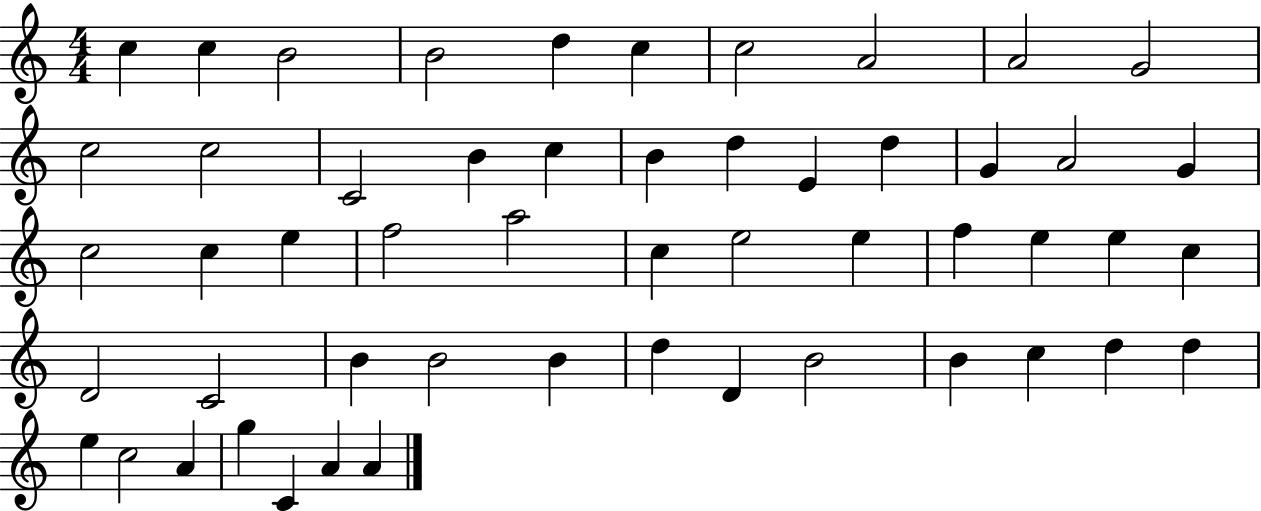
C5/q C5/q B4/h B4/h D5/q C5/q C5/h A4/h A4/h G4/h C5/h C5/h C4/h B4/q C5/q B4/q D5/q E4/q D5/q G4/q A4/h G4/q C5/h C5/q E5/q F5/h A5/h C5/q E5/h E5/q F5/q E5/q E5/q C5/q D4/h C4/h B4/q B4/h B4/q D5/q D4/q B4/h B4/q C5/q D5/q D5/q E5/q C5/h A4/q G5/q C4/q A4/q A4/q